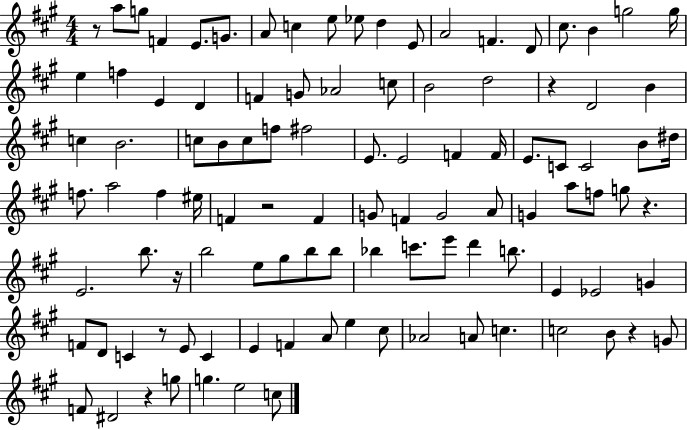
X:1
T:
M:4/4
L:1/8
K:A
z a =g =F2 E3/2 =G3/2 | A =c2 e _e d2 =E | A4 =F3 D | c3/2 B2 =g4 =g/2 |
e2 =f2 E2 D2 | =F2 =G _A4 =c | B4 d4 | z2 D4 B2 |
=c2 B6 | =c B =c =f ^f4 | E3/2 E4 =F2 =F/2 | E3/2 =C =C4 B ^d/2 |
=f3/2 a4 =f2 ^e/2 | =F2 z4 =F2 | =G =F2 =G4 A | =G2 a =f =g z3 |
E6 b3/2 z/2 | b4 e g b b | _b2 =c'3/2 e' d'2 =b3/2 | E2 _E4 =G2 |
=F D =C2 z E =C2 | E2 =F2 A e2 c | _A4 =A =c3 | =c4 B z2 =G |
=F ^D4 z2 =g | =g3 e4 =c |]